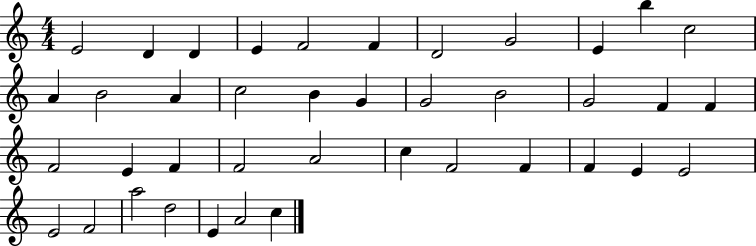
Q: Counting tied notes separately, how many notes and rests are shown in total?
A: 40